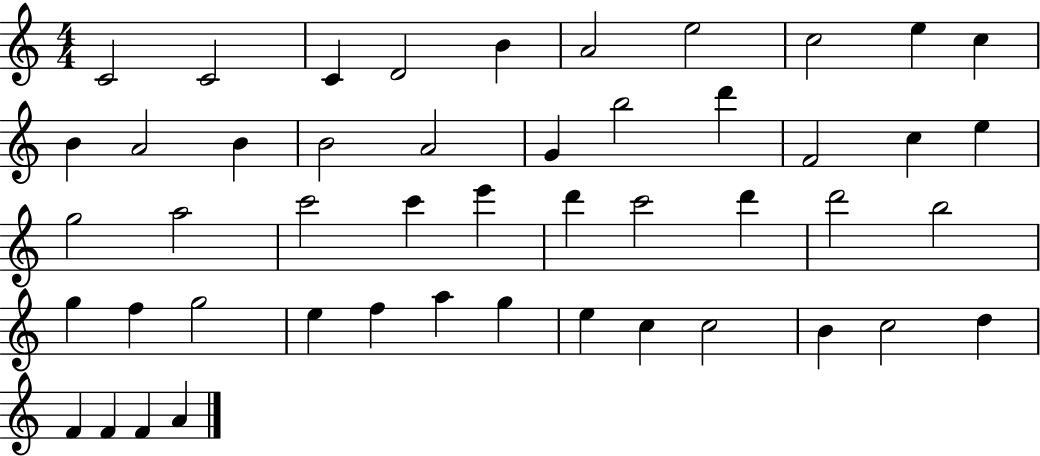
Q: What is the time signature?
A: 4/4